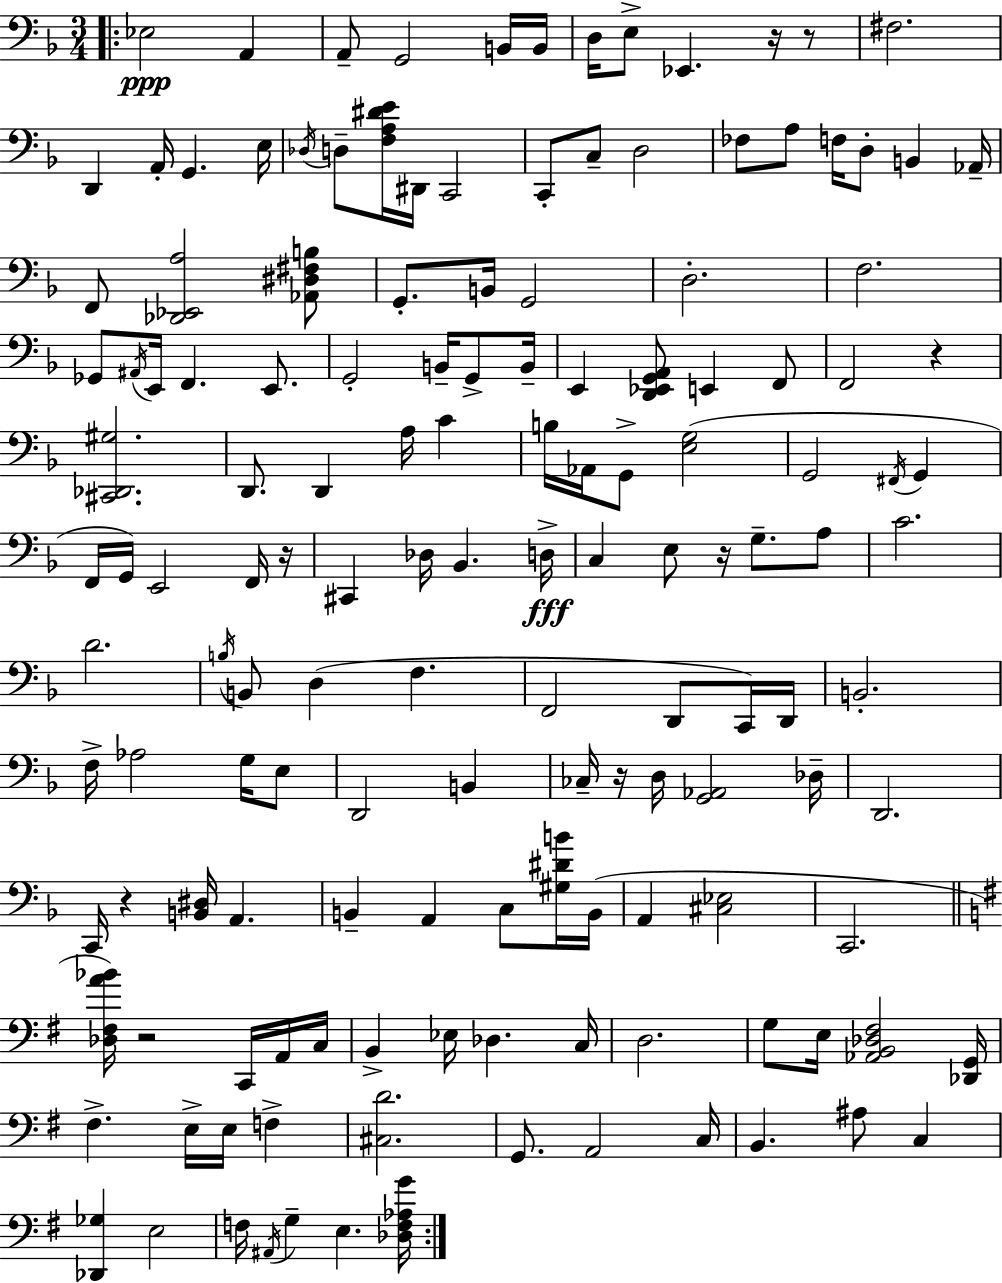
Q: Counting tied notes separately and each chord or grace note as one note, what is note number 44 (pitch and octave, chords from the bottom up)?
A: G2